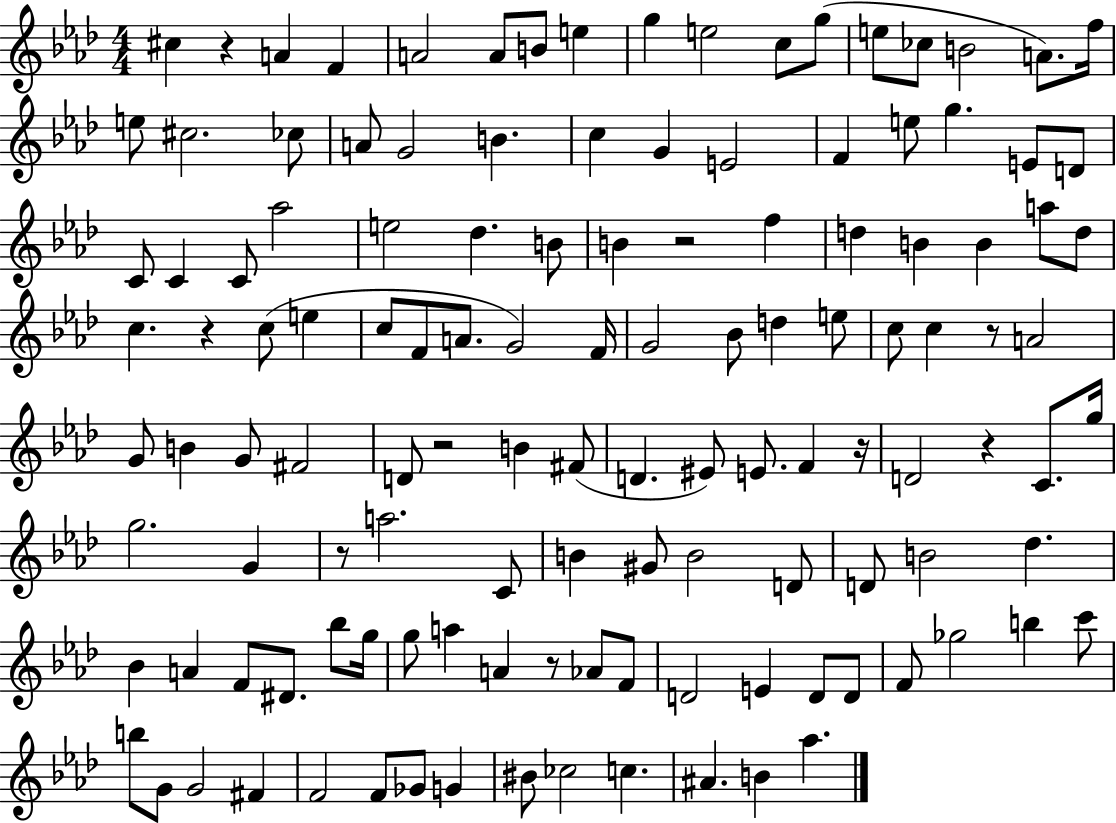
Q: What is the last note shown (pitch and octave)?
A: Ab5